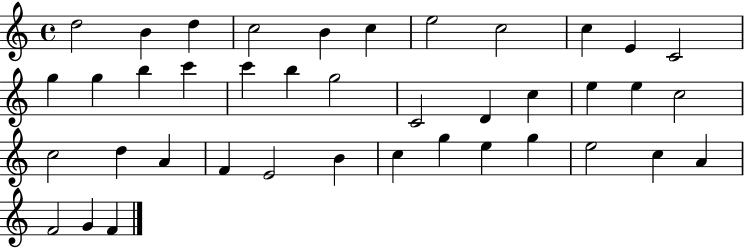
{
  \clef treble
  \time 4/4
  \defaultTimeSignature
  \key c \major
  d''2 b'4 d''4 | c''2 b'4 c''4 | e''2 c''2 | c''4 e'4 c'2 | \break g''4 g''4 b''4 c'''4 | c'''4 b''4 g''2 | c'2 d'4 c''4 | e''4 e''4 c''2 | \break c''2 d''4 a'4 | f'4 e'2 b'4 | c''4 g''4 e''4 g''4 | e''2 c''4 a'4 | \break f'2 g'4 f'4 | \bar "|."
}